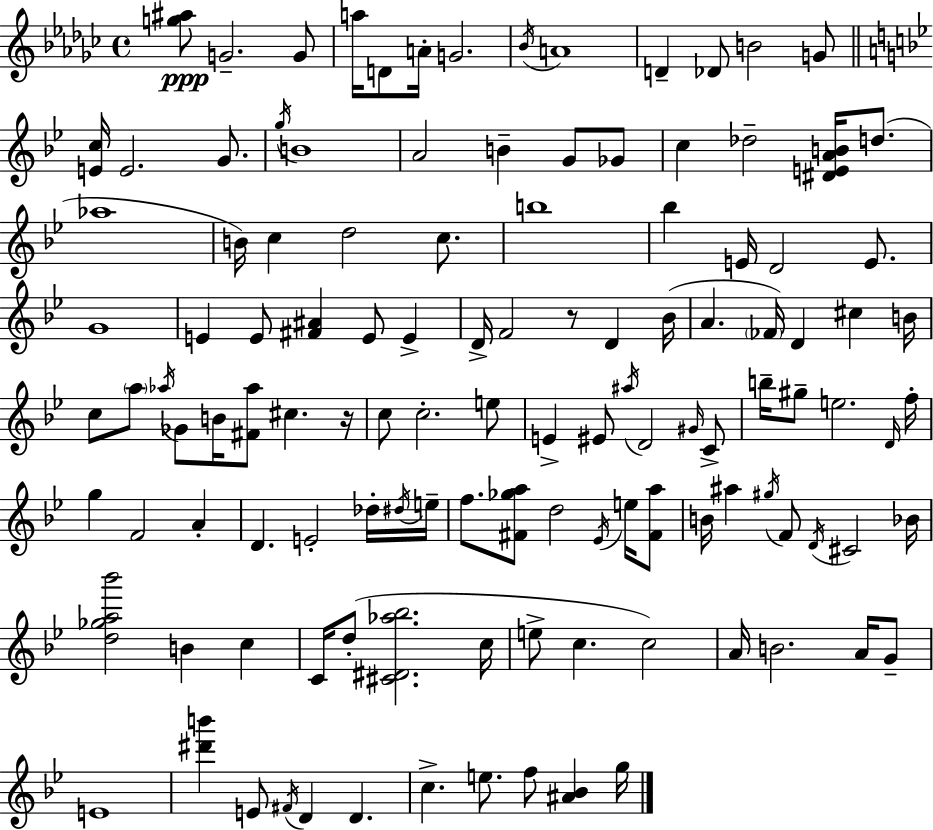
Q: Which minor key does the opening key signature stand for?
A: Eb minor